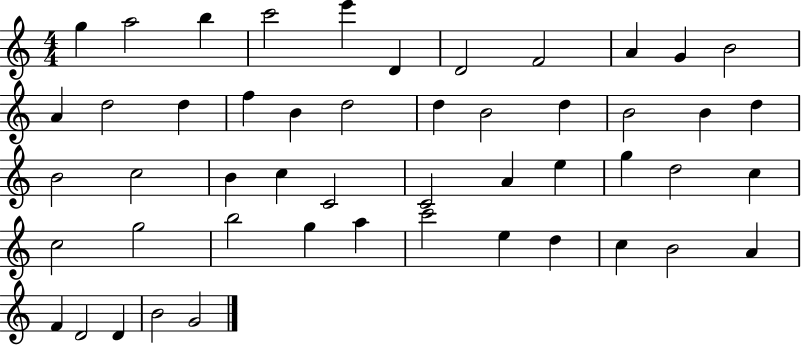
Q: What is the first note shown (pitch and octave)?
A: G5